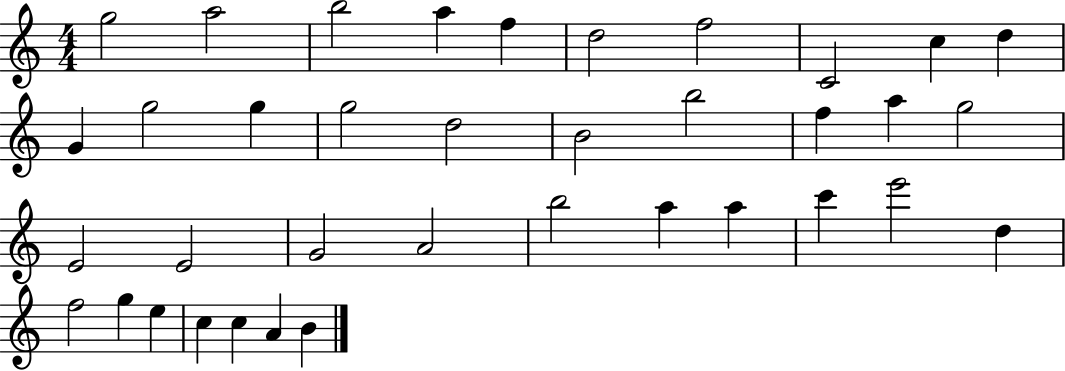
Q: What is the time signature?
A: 4/4